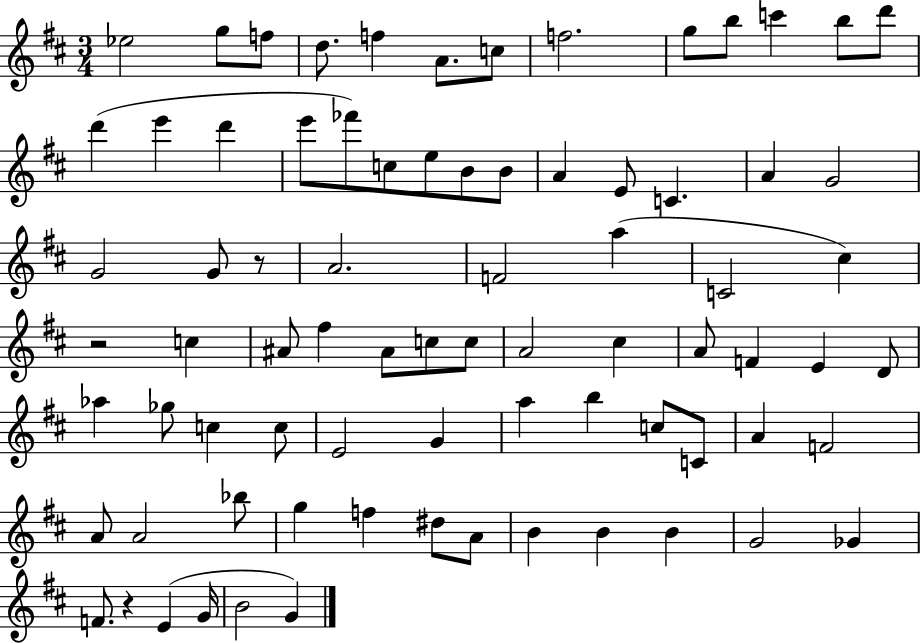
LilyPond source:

{
  \clef treble
  \numericTimeSignature
  \time 3/4
  \key d \major
  ees''2 g''8 f''8 | d''8. f''4 a'8. c''8 | f''2. | g''8 b''8 c'''4 b''8 d'''8 | \break d'''4( e'''4 d'''4 | e'''8 fes'''8) c''8 e''8 b'8 b'8 | a'4 e'8 c'4. | a'4 g'2 | \break g'2 g'8 r8 | a'2. | f'2 a''4( | c'2 cis''4) | \break r2 c''4 | ais'8 fis''4 ais'8 c''8 c''8 | a'2 cis''4 | a'8 f'4 e'4 d'8 | \break aes''4 ges''8 c''4 c''8 | e'2 g'4 | a''4 b''4 c''8 c'8 | a'4 f'2 | \break a'8 a'2 bes''8 | g''4 f''4 dis''8 a'8 | b'4 b'4 b'4 | g'2 ges'4 | \break f'8. r4 e'4( g'16 | b'2 g'4) | \bar "|."
}